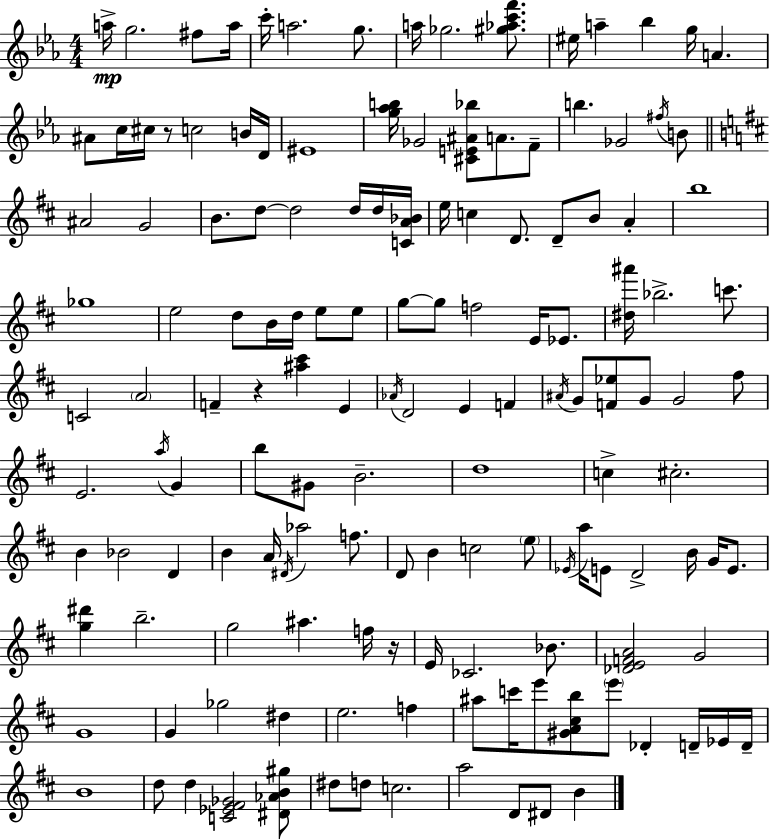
X:1
T:
M:4/4
L:1/8
K:Cm
!mp!!accent!=a/2 g6 ^f =a/2 | .c'/2 =a6 g3/2 | =a/2 _g6 [^g_ac'f']3/2 | ^e/2 !tenuto!=a2 b2 g/2 =A3 |
^A c/2 ^c/2 z =c4 =B/2 D/2 | ^E8 | [ga=b]/2 _G4 [^C=E^A_b] =A3/2 !tenuto!F | =b3 _G4 {/^f/2} =B ||
K:D
^A4 G4 | B3/2 d- d4 d/2 d/2 [=CA_B]/2 | e/2 =c2 D3/2 !tenuto!D B .A2 | b8 |
_g8 | e4 d B/2 d/2 e e | g- g =f4 E/2 _E3/2 | [^d^a']/2 !accent!_b6 =c'3/2 |
=C4 A4 | !tenuto!=F2 z2 [^ac']2 E2 | {/_A/2} D4 E2 =F2 | {/^A/2} G [=F_e] G G4 ^f |
E6 {/a/2} G2 | b ^G !tenuto!B6 | d8 | !accent!=c2 .^c6 |
B2 _B4 D2 | B2 A/2 {/^D/2} _a4 =f3/2 | D B2 =c4 e | {/_E/2} a/2 =E !accent!D4 B/2 G/2 =E3/2 |
[g^d']2 !tenuto!b6 | g4 ^a3 =f/2 z/2 | E/2 _C6 _B3/2 | [_DE=FA]4 G4 |
G8 | G2 _g4 ^d2 | e6 =f2 | ^a =c'/2 e' [^G=A^cb] e' ._D2 !tenuto!=D/2 _E/2 !tenuto!=D/2 |
B8 | d d2 [=C_EF_G]4 [^D_AB^g] | ^d =d =c6 | a4 D ^D B2 |]